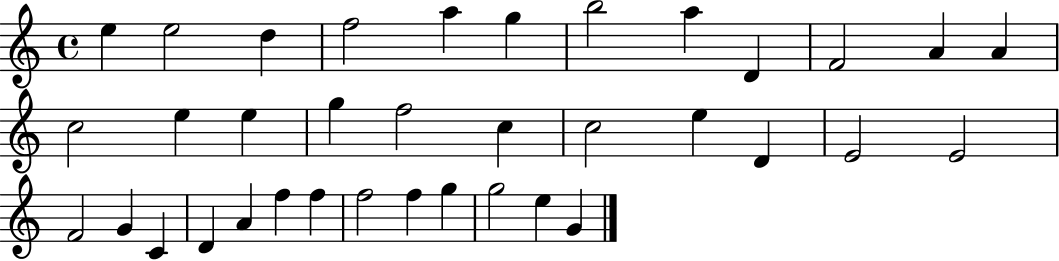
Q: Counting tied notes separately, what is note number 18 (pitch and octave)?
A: C5